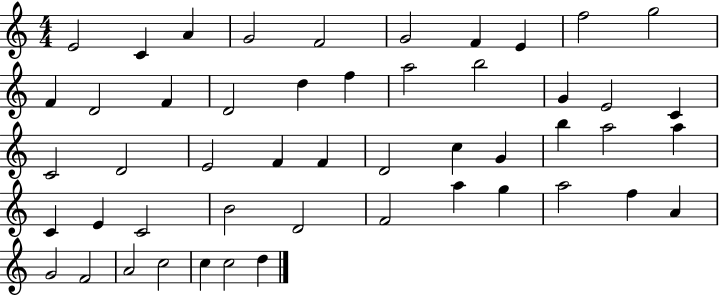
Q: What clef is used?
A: treble